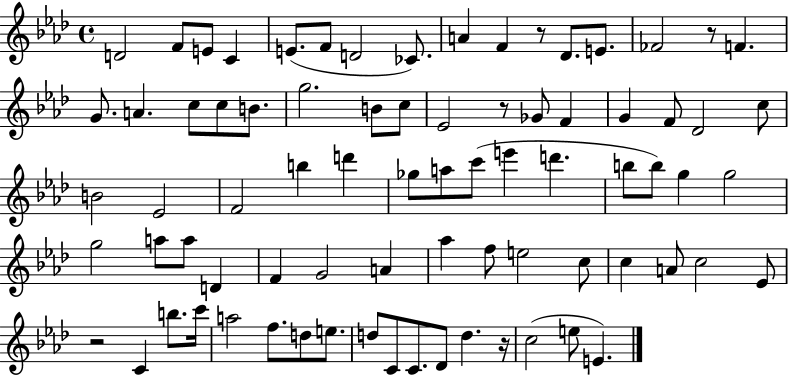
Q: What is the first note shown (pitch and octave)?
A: D4